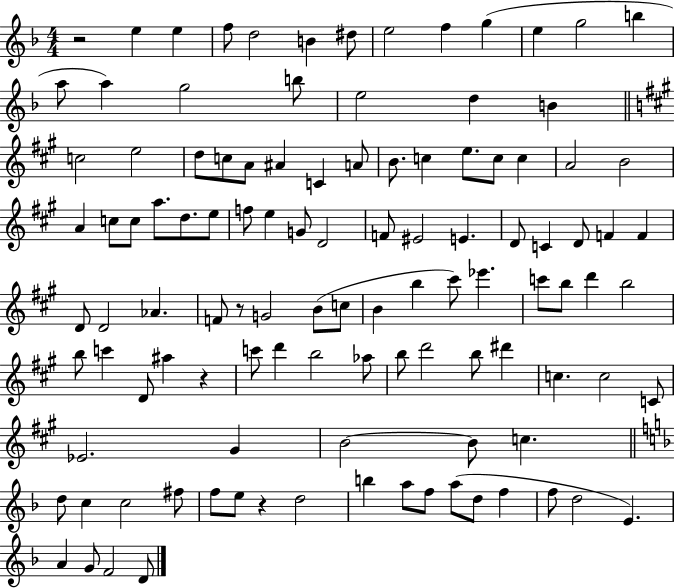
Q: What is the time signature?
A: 4/4